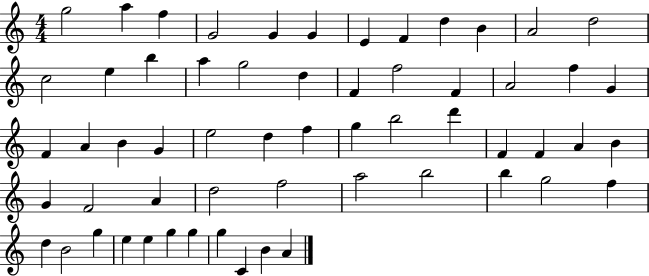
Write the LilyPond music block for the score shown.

{
  \clef treble
  \numericTimeSignature
  \time 4/4
  \key c \major
  g''2 a''4 f''4 | g'2 g'4 g'4 | e'4 f'4 d''4 b'4 | a'2 d''2 | \break c''2 e''4 b''4 | a''4 g''2 d''4 | f'4 f''2 f'4 | a'2 f''4 g'4 | \break f'4 a'4 b'4 g'4 | e''2 d''4 f''4 | g''4 b''2 d'''4 | f'4 f'4 a'4 b'4 | \break g'4 f'2 a'4 | d''2 f''2 | a''2 b''2 | b''4 g''2 f''4 | \break d''4 b'2 g''4 | e''4 e''4 g''4 g''4 | g''4 c'4 b'4 a'4 | \bar "|."
}